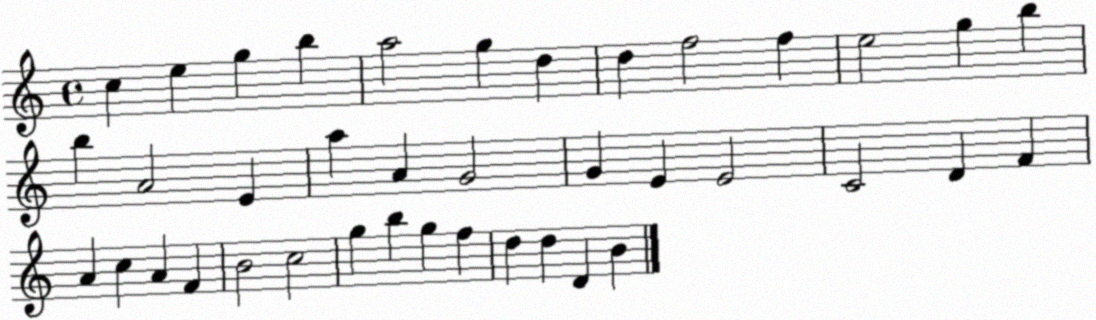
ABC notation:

X:1
T:
M:C
L:1/8
K:C
c2 e2 g2 b2 | a4 g2 d2 | d2 f4 f2 | e4 g2 b2 |
b2 A4 E2 | a2 A2 G4 | G2 E2 E4 | C4 D2 F2 |
A2 c2 A2 F2 | B4 c4 | g2 b2 g2 f2 | d2 d2 D2 B2 |]